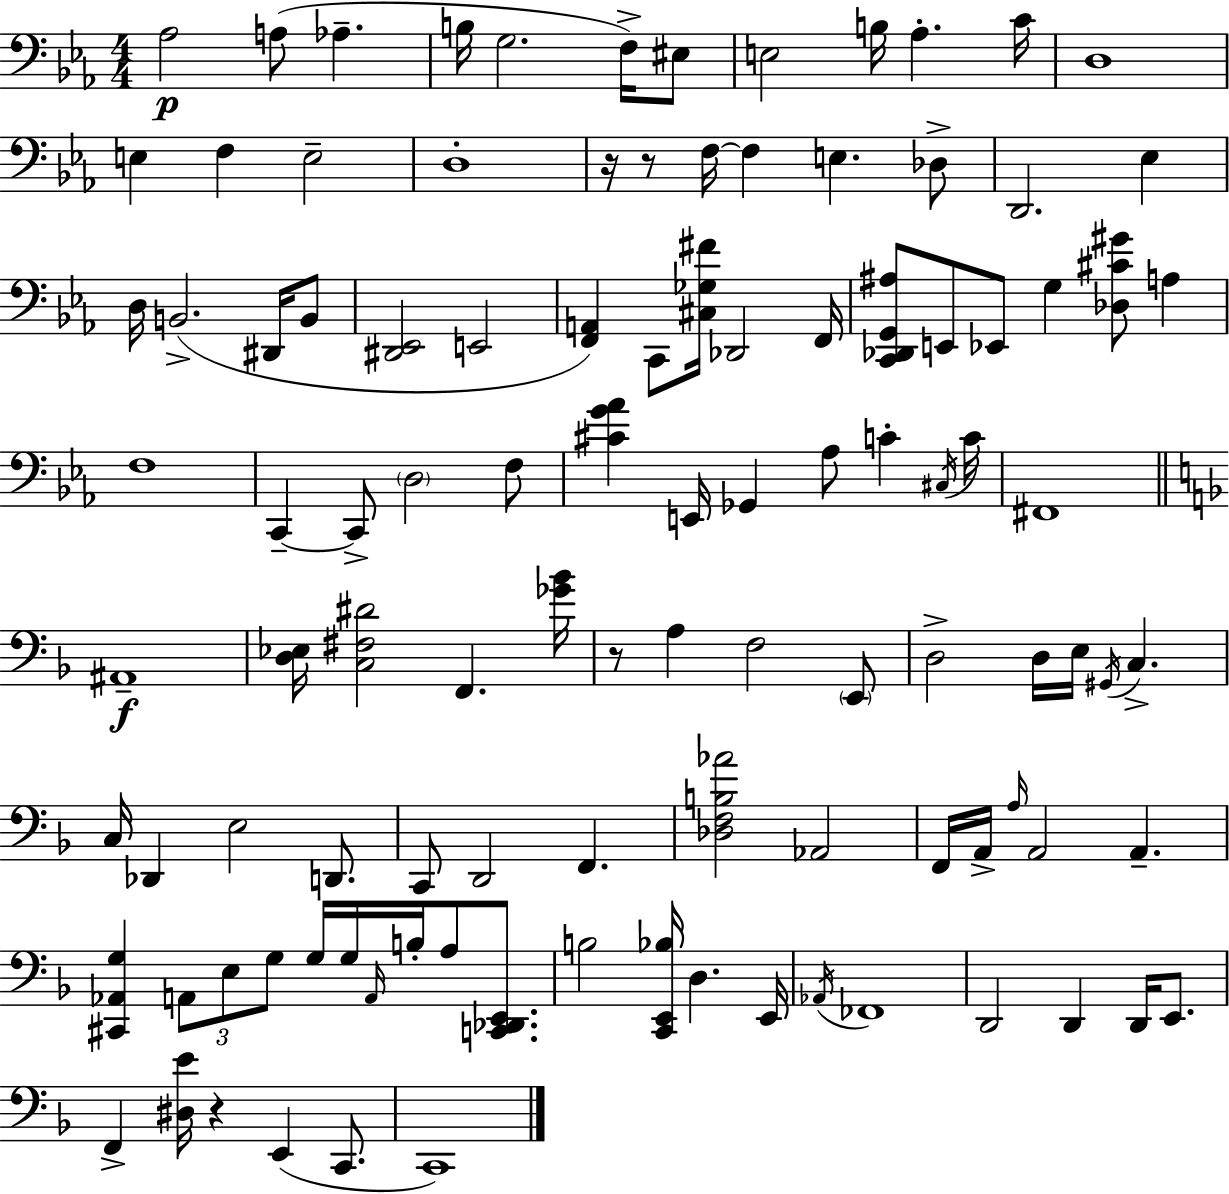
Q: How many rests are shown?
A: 4